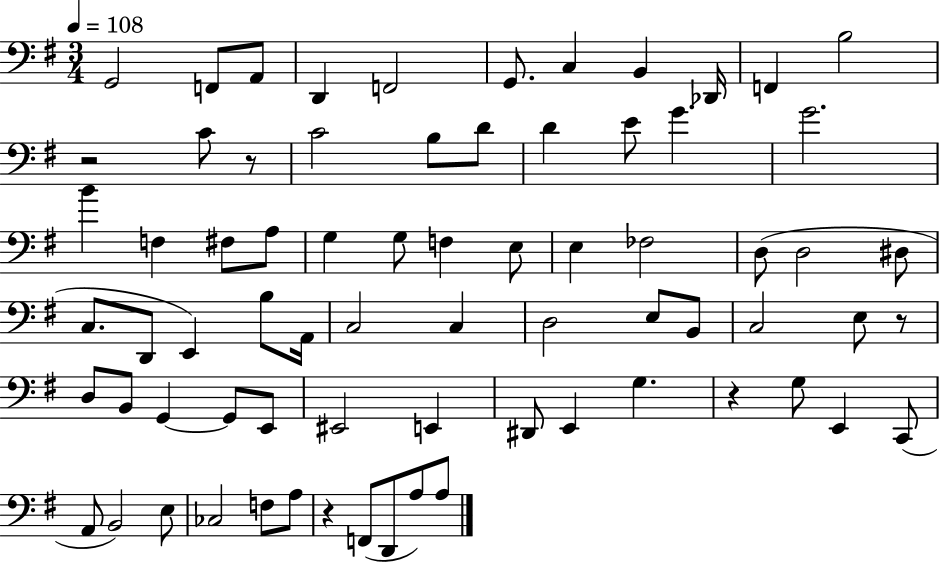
{
  \clef bass
  \numericTimeSignature
  \time 3/4
  \key g \major
  \tempo 4 = 108
  g,2 f,8 a,8 | d,4 f,2 | g,8. c4 b,4 des,16 | f,4 b2 | \break r2 c'8 r8 | c'2 b8 d'8 | d'4 e'8 g'4. | g'2. | \break b'4 f4 fis8 a8 | g4 g8 f4 e8 | e4 fes2 | d8( d2 dis8 | \break c8. d,8 e,4) b8 a,16 | c2 c4 | d2 e8 b,8 | c2 e8 r8 | \break d8 b,8 g,4~ g,8 e,8 | eis,2 e,4 | dis,8 e,4 g4. | r4 g8 e,4 c,8( | \break a,8 b,2) e8 | ces2 f8 a8 | r4 f,8( d,8 a8) a8 | \bar "|."
}